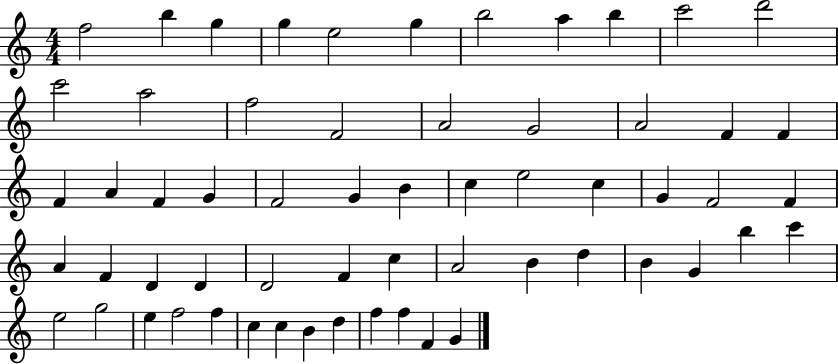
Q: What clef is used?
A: treble